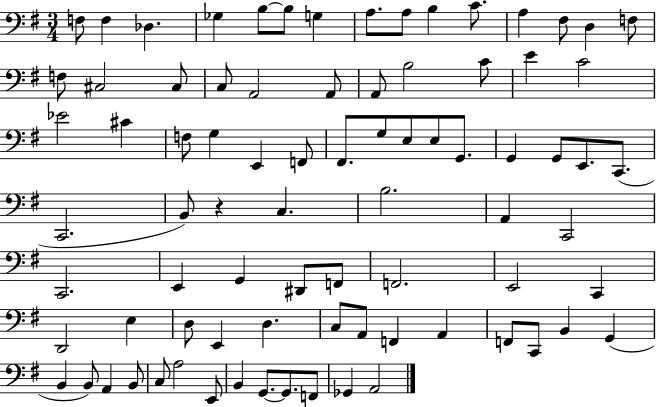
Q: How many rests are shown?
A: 1